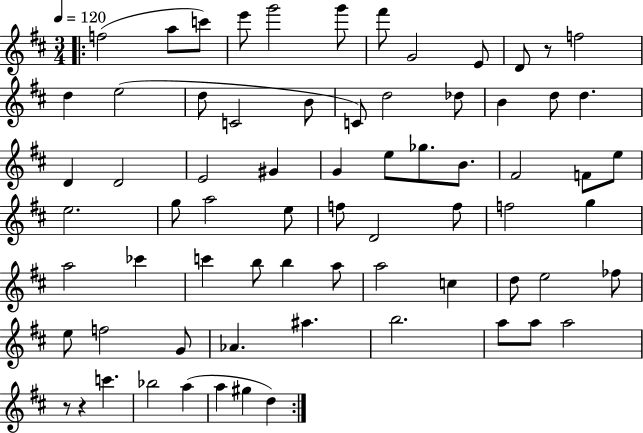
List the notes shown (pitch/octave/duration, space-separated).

F5/h A5/e C6/e E6/e G6/h G6/e F#6/e G4/h E4/e D4/e R/e F5/h D5/q E5/h D5/e C4/h B4/e C4/e D5/h Db5/e B4/q D5/e D5/q. D4/q D4/h E4/h G#4/q G4/q E5/e Gb5/e. B4/e. F#4/h F4/e E5/e E5/h. G5/e A5/h E5/e F5/e D4/h F5/e F5/h G5/q A5/h Cb6/q C6/q B5/e B5/q A5/e A5/h C5/q D5/e E5/h Fb5/e E5/e F5/h G4/e Ab4/q. A#5/q. B5/h. A5/e A5/e A5/h R/e R/q C6/q. Bb5/h A5/q A5/q G#5/q D5/q